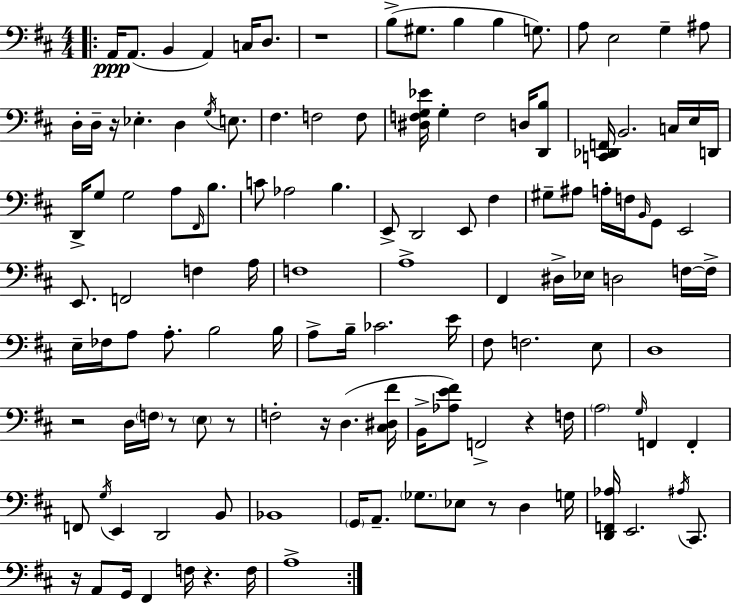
A2/s A2/e. B2/q A2/q C3/s D3/e. R/w B3/e G#3/e. B3/q B3/q G3/e. A3/e E3/h G3/q A#3/e D3/s D3/s R/s Eb3/q. D3/q {G3/s} E3/e. F#3/q. F3/h F3/e [D#3,F3,G3,Eb4]/s G3/q F3/h D3/s [D2,B3]/e [C2,Db2,F2]/s B2/h. C3/s E3/s D2/s D2/s G3/e G3/h A3/e {F#2/s} B3/e. C4/e Ab3/h B3/q. E2/e D2/h E2/e F#3/q G#3/e A#3/e A3/s F3/s {B2/s} G2/e E2/h E2/e. F2/h F3/q A3/s F3/w A3/w F#2/q D#3/s Eb3/s D3/h F3/s F3/s E3/s Fb3/s A3/e A3/e. B3/h B3/s A3/e B3/s Cb4/h. E4/s F#3/e F3/h. E3/e D3/w R/h D3/s F3/s R/e E3/e R/e F3/h R/s D3/q. [C#3,D#3,F#4]/s B2/s [Ab3,E4,F#4]/e F2/h R/q F3/s A3/h {G3/s} F2/q F2/q F2/e {G3/s} E2/q D2/h B2/e Bb2/w G2/s A2/e. Gb3/e. Eb3/e R/e D3/q G3/s [D2,F2,Ab3]/s E2/h. {A#3/s} C#2/e. R/s A2/e G2/s F#2/q F3/s R/q. F3/s A3/w